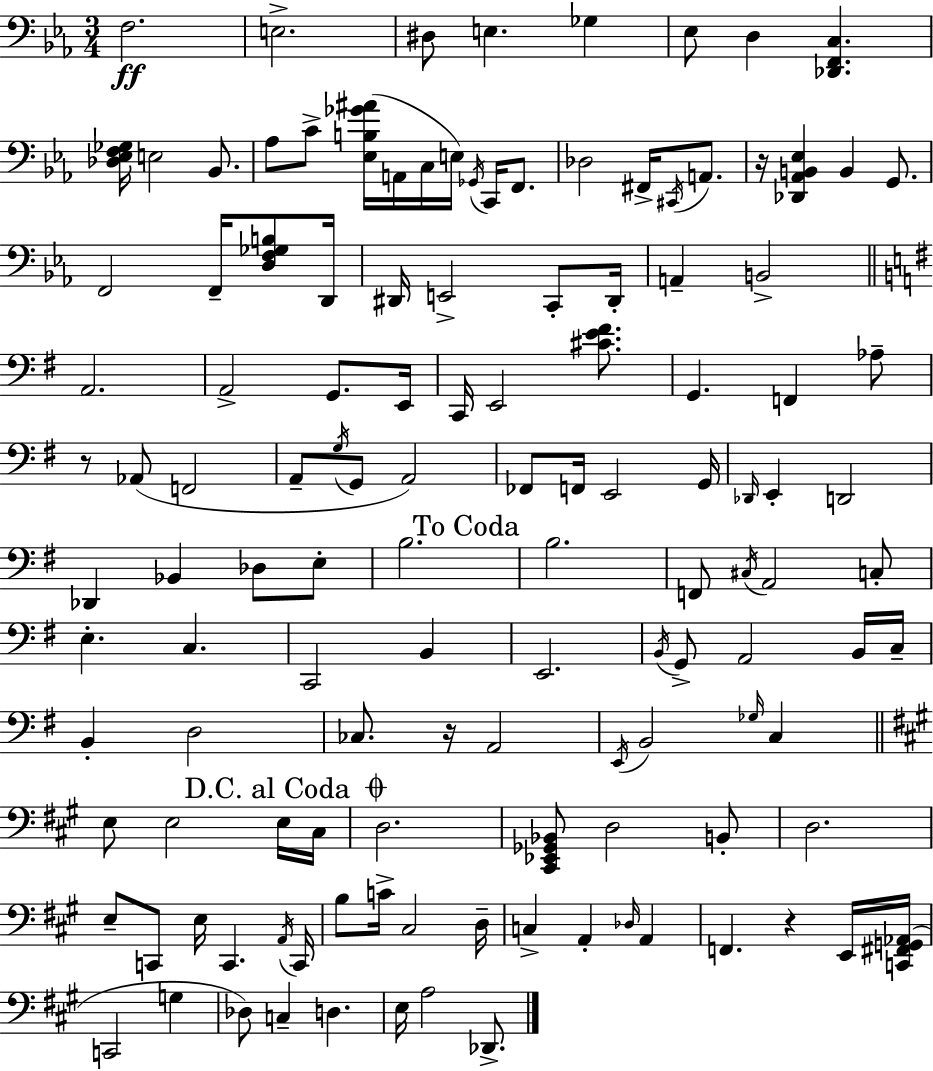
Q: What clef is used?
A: bass